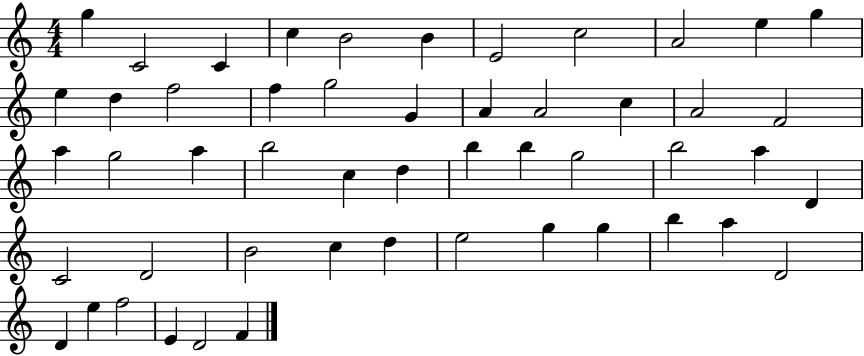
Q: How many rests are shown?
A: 0